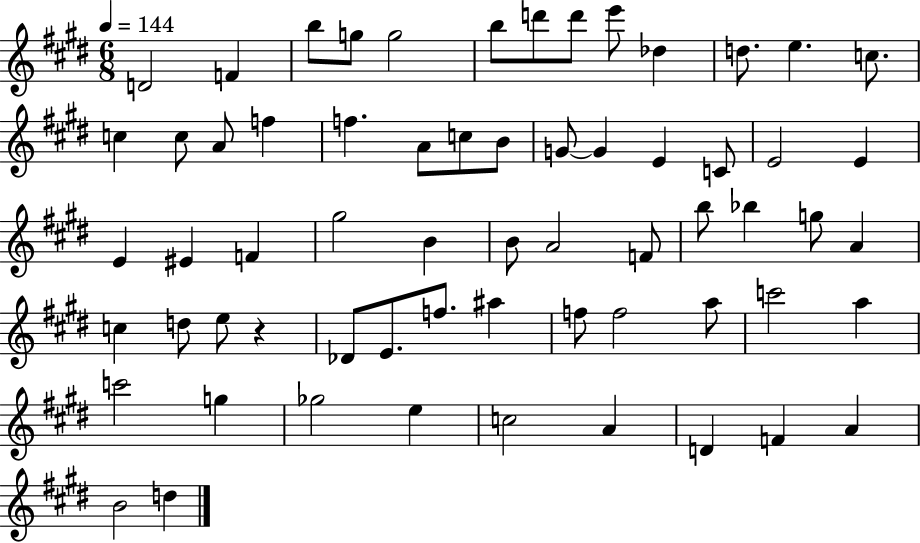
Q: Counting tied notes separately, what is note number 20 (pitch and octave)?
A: C5